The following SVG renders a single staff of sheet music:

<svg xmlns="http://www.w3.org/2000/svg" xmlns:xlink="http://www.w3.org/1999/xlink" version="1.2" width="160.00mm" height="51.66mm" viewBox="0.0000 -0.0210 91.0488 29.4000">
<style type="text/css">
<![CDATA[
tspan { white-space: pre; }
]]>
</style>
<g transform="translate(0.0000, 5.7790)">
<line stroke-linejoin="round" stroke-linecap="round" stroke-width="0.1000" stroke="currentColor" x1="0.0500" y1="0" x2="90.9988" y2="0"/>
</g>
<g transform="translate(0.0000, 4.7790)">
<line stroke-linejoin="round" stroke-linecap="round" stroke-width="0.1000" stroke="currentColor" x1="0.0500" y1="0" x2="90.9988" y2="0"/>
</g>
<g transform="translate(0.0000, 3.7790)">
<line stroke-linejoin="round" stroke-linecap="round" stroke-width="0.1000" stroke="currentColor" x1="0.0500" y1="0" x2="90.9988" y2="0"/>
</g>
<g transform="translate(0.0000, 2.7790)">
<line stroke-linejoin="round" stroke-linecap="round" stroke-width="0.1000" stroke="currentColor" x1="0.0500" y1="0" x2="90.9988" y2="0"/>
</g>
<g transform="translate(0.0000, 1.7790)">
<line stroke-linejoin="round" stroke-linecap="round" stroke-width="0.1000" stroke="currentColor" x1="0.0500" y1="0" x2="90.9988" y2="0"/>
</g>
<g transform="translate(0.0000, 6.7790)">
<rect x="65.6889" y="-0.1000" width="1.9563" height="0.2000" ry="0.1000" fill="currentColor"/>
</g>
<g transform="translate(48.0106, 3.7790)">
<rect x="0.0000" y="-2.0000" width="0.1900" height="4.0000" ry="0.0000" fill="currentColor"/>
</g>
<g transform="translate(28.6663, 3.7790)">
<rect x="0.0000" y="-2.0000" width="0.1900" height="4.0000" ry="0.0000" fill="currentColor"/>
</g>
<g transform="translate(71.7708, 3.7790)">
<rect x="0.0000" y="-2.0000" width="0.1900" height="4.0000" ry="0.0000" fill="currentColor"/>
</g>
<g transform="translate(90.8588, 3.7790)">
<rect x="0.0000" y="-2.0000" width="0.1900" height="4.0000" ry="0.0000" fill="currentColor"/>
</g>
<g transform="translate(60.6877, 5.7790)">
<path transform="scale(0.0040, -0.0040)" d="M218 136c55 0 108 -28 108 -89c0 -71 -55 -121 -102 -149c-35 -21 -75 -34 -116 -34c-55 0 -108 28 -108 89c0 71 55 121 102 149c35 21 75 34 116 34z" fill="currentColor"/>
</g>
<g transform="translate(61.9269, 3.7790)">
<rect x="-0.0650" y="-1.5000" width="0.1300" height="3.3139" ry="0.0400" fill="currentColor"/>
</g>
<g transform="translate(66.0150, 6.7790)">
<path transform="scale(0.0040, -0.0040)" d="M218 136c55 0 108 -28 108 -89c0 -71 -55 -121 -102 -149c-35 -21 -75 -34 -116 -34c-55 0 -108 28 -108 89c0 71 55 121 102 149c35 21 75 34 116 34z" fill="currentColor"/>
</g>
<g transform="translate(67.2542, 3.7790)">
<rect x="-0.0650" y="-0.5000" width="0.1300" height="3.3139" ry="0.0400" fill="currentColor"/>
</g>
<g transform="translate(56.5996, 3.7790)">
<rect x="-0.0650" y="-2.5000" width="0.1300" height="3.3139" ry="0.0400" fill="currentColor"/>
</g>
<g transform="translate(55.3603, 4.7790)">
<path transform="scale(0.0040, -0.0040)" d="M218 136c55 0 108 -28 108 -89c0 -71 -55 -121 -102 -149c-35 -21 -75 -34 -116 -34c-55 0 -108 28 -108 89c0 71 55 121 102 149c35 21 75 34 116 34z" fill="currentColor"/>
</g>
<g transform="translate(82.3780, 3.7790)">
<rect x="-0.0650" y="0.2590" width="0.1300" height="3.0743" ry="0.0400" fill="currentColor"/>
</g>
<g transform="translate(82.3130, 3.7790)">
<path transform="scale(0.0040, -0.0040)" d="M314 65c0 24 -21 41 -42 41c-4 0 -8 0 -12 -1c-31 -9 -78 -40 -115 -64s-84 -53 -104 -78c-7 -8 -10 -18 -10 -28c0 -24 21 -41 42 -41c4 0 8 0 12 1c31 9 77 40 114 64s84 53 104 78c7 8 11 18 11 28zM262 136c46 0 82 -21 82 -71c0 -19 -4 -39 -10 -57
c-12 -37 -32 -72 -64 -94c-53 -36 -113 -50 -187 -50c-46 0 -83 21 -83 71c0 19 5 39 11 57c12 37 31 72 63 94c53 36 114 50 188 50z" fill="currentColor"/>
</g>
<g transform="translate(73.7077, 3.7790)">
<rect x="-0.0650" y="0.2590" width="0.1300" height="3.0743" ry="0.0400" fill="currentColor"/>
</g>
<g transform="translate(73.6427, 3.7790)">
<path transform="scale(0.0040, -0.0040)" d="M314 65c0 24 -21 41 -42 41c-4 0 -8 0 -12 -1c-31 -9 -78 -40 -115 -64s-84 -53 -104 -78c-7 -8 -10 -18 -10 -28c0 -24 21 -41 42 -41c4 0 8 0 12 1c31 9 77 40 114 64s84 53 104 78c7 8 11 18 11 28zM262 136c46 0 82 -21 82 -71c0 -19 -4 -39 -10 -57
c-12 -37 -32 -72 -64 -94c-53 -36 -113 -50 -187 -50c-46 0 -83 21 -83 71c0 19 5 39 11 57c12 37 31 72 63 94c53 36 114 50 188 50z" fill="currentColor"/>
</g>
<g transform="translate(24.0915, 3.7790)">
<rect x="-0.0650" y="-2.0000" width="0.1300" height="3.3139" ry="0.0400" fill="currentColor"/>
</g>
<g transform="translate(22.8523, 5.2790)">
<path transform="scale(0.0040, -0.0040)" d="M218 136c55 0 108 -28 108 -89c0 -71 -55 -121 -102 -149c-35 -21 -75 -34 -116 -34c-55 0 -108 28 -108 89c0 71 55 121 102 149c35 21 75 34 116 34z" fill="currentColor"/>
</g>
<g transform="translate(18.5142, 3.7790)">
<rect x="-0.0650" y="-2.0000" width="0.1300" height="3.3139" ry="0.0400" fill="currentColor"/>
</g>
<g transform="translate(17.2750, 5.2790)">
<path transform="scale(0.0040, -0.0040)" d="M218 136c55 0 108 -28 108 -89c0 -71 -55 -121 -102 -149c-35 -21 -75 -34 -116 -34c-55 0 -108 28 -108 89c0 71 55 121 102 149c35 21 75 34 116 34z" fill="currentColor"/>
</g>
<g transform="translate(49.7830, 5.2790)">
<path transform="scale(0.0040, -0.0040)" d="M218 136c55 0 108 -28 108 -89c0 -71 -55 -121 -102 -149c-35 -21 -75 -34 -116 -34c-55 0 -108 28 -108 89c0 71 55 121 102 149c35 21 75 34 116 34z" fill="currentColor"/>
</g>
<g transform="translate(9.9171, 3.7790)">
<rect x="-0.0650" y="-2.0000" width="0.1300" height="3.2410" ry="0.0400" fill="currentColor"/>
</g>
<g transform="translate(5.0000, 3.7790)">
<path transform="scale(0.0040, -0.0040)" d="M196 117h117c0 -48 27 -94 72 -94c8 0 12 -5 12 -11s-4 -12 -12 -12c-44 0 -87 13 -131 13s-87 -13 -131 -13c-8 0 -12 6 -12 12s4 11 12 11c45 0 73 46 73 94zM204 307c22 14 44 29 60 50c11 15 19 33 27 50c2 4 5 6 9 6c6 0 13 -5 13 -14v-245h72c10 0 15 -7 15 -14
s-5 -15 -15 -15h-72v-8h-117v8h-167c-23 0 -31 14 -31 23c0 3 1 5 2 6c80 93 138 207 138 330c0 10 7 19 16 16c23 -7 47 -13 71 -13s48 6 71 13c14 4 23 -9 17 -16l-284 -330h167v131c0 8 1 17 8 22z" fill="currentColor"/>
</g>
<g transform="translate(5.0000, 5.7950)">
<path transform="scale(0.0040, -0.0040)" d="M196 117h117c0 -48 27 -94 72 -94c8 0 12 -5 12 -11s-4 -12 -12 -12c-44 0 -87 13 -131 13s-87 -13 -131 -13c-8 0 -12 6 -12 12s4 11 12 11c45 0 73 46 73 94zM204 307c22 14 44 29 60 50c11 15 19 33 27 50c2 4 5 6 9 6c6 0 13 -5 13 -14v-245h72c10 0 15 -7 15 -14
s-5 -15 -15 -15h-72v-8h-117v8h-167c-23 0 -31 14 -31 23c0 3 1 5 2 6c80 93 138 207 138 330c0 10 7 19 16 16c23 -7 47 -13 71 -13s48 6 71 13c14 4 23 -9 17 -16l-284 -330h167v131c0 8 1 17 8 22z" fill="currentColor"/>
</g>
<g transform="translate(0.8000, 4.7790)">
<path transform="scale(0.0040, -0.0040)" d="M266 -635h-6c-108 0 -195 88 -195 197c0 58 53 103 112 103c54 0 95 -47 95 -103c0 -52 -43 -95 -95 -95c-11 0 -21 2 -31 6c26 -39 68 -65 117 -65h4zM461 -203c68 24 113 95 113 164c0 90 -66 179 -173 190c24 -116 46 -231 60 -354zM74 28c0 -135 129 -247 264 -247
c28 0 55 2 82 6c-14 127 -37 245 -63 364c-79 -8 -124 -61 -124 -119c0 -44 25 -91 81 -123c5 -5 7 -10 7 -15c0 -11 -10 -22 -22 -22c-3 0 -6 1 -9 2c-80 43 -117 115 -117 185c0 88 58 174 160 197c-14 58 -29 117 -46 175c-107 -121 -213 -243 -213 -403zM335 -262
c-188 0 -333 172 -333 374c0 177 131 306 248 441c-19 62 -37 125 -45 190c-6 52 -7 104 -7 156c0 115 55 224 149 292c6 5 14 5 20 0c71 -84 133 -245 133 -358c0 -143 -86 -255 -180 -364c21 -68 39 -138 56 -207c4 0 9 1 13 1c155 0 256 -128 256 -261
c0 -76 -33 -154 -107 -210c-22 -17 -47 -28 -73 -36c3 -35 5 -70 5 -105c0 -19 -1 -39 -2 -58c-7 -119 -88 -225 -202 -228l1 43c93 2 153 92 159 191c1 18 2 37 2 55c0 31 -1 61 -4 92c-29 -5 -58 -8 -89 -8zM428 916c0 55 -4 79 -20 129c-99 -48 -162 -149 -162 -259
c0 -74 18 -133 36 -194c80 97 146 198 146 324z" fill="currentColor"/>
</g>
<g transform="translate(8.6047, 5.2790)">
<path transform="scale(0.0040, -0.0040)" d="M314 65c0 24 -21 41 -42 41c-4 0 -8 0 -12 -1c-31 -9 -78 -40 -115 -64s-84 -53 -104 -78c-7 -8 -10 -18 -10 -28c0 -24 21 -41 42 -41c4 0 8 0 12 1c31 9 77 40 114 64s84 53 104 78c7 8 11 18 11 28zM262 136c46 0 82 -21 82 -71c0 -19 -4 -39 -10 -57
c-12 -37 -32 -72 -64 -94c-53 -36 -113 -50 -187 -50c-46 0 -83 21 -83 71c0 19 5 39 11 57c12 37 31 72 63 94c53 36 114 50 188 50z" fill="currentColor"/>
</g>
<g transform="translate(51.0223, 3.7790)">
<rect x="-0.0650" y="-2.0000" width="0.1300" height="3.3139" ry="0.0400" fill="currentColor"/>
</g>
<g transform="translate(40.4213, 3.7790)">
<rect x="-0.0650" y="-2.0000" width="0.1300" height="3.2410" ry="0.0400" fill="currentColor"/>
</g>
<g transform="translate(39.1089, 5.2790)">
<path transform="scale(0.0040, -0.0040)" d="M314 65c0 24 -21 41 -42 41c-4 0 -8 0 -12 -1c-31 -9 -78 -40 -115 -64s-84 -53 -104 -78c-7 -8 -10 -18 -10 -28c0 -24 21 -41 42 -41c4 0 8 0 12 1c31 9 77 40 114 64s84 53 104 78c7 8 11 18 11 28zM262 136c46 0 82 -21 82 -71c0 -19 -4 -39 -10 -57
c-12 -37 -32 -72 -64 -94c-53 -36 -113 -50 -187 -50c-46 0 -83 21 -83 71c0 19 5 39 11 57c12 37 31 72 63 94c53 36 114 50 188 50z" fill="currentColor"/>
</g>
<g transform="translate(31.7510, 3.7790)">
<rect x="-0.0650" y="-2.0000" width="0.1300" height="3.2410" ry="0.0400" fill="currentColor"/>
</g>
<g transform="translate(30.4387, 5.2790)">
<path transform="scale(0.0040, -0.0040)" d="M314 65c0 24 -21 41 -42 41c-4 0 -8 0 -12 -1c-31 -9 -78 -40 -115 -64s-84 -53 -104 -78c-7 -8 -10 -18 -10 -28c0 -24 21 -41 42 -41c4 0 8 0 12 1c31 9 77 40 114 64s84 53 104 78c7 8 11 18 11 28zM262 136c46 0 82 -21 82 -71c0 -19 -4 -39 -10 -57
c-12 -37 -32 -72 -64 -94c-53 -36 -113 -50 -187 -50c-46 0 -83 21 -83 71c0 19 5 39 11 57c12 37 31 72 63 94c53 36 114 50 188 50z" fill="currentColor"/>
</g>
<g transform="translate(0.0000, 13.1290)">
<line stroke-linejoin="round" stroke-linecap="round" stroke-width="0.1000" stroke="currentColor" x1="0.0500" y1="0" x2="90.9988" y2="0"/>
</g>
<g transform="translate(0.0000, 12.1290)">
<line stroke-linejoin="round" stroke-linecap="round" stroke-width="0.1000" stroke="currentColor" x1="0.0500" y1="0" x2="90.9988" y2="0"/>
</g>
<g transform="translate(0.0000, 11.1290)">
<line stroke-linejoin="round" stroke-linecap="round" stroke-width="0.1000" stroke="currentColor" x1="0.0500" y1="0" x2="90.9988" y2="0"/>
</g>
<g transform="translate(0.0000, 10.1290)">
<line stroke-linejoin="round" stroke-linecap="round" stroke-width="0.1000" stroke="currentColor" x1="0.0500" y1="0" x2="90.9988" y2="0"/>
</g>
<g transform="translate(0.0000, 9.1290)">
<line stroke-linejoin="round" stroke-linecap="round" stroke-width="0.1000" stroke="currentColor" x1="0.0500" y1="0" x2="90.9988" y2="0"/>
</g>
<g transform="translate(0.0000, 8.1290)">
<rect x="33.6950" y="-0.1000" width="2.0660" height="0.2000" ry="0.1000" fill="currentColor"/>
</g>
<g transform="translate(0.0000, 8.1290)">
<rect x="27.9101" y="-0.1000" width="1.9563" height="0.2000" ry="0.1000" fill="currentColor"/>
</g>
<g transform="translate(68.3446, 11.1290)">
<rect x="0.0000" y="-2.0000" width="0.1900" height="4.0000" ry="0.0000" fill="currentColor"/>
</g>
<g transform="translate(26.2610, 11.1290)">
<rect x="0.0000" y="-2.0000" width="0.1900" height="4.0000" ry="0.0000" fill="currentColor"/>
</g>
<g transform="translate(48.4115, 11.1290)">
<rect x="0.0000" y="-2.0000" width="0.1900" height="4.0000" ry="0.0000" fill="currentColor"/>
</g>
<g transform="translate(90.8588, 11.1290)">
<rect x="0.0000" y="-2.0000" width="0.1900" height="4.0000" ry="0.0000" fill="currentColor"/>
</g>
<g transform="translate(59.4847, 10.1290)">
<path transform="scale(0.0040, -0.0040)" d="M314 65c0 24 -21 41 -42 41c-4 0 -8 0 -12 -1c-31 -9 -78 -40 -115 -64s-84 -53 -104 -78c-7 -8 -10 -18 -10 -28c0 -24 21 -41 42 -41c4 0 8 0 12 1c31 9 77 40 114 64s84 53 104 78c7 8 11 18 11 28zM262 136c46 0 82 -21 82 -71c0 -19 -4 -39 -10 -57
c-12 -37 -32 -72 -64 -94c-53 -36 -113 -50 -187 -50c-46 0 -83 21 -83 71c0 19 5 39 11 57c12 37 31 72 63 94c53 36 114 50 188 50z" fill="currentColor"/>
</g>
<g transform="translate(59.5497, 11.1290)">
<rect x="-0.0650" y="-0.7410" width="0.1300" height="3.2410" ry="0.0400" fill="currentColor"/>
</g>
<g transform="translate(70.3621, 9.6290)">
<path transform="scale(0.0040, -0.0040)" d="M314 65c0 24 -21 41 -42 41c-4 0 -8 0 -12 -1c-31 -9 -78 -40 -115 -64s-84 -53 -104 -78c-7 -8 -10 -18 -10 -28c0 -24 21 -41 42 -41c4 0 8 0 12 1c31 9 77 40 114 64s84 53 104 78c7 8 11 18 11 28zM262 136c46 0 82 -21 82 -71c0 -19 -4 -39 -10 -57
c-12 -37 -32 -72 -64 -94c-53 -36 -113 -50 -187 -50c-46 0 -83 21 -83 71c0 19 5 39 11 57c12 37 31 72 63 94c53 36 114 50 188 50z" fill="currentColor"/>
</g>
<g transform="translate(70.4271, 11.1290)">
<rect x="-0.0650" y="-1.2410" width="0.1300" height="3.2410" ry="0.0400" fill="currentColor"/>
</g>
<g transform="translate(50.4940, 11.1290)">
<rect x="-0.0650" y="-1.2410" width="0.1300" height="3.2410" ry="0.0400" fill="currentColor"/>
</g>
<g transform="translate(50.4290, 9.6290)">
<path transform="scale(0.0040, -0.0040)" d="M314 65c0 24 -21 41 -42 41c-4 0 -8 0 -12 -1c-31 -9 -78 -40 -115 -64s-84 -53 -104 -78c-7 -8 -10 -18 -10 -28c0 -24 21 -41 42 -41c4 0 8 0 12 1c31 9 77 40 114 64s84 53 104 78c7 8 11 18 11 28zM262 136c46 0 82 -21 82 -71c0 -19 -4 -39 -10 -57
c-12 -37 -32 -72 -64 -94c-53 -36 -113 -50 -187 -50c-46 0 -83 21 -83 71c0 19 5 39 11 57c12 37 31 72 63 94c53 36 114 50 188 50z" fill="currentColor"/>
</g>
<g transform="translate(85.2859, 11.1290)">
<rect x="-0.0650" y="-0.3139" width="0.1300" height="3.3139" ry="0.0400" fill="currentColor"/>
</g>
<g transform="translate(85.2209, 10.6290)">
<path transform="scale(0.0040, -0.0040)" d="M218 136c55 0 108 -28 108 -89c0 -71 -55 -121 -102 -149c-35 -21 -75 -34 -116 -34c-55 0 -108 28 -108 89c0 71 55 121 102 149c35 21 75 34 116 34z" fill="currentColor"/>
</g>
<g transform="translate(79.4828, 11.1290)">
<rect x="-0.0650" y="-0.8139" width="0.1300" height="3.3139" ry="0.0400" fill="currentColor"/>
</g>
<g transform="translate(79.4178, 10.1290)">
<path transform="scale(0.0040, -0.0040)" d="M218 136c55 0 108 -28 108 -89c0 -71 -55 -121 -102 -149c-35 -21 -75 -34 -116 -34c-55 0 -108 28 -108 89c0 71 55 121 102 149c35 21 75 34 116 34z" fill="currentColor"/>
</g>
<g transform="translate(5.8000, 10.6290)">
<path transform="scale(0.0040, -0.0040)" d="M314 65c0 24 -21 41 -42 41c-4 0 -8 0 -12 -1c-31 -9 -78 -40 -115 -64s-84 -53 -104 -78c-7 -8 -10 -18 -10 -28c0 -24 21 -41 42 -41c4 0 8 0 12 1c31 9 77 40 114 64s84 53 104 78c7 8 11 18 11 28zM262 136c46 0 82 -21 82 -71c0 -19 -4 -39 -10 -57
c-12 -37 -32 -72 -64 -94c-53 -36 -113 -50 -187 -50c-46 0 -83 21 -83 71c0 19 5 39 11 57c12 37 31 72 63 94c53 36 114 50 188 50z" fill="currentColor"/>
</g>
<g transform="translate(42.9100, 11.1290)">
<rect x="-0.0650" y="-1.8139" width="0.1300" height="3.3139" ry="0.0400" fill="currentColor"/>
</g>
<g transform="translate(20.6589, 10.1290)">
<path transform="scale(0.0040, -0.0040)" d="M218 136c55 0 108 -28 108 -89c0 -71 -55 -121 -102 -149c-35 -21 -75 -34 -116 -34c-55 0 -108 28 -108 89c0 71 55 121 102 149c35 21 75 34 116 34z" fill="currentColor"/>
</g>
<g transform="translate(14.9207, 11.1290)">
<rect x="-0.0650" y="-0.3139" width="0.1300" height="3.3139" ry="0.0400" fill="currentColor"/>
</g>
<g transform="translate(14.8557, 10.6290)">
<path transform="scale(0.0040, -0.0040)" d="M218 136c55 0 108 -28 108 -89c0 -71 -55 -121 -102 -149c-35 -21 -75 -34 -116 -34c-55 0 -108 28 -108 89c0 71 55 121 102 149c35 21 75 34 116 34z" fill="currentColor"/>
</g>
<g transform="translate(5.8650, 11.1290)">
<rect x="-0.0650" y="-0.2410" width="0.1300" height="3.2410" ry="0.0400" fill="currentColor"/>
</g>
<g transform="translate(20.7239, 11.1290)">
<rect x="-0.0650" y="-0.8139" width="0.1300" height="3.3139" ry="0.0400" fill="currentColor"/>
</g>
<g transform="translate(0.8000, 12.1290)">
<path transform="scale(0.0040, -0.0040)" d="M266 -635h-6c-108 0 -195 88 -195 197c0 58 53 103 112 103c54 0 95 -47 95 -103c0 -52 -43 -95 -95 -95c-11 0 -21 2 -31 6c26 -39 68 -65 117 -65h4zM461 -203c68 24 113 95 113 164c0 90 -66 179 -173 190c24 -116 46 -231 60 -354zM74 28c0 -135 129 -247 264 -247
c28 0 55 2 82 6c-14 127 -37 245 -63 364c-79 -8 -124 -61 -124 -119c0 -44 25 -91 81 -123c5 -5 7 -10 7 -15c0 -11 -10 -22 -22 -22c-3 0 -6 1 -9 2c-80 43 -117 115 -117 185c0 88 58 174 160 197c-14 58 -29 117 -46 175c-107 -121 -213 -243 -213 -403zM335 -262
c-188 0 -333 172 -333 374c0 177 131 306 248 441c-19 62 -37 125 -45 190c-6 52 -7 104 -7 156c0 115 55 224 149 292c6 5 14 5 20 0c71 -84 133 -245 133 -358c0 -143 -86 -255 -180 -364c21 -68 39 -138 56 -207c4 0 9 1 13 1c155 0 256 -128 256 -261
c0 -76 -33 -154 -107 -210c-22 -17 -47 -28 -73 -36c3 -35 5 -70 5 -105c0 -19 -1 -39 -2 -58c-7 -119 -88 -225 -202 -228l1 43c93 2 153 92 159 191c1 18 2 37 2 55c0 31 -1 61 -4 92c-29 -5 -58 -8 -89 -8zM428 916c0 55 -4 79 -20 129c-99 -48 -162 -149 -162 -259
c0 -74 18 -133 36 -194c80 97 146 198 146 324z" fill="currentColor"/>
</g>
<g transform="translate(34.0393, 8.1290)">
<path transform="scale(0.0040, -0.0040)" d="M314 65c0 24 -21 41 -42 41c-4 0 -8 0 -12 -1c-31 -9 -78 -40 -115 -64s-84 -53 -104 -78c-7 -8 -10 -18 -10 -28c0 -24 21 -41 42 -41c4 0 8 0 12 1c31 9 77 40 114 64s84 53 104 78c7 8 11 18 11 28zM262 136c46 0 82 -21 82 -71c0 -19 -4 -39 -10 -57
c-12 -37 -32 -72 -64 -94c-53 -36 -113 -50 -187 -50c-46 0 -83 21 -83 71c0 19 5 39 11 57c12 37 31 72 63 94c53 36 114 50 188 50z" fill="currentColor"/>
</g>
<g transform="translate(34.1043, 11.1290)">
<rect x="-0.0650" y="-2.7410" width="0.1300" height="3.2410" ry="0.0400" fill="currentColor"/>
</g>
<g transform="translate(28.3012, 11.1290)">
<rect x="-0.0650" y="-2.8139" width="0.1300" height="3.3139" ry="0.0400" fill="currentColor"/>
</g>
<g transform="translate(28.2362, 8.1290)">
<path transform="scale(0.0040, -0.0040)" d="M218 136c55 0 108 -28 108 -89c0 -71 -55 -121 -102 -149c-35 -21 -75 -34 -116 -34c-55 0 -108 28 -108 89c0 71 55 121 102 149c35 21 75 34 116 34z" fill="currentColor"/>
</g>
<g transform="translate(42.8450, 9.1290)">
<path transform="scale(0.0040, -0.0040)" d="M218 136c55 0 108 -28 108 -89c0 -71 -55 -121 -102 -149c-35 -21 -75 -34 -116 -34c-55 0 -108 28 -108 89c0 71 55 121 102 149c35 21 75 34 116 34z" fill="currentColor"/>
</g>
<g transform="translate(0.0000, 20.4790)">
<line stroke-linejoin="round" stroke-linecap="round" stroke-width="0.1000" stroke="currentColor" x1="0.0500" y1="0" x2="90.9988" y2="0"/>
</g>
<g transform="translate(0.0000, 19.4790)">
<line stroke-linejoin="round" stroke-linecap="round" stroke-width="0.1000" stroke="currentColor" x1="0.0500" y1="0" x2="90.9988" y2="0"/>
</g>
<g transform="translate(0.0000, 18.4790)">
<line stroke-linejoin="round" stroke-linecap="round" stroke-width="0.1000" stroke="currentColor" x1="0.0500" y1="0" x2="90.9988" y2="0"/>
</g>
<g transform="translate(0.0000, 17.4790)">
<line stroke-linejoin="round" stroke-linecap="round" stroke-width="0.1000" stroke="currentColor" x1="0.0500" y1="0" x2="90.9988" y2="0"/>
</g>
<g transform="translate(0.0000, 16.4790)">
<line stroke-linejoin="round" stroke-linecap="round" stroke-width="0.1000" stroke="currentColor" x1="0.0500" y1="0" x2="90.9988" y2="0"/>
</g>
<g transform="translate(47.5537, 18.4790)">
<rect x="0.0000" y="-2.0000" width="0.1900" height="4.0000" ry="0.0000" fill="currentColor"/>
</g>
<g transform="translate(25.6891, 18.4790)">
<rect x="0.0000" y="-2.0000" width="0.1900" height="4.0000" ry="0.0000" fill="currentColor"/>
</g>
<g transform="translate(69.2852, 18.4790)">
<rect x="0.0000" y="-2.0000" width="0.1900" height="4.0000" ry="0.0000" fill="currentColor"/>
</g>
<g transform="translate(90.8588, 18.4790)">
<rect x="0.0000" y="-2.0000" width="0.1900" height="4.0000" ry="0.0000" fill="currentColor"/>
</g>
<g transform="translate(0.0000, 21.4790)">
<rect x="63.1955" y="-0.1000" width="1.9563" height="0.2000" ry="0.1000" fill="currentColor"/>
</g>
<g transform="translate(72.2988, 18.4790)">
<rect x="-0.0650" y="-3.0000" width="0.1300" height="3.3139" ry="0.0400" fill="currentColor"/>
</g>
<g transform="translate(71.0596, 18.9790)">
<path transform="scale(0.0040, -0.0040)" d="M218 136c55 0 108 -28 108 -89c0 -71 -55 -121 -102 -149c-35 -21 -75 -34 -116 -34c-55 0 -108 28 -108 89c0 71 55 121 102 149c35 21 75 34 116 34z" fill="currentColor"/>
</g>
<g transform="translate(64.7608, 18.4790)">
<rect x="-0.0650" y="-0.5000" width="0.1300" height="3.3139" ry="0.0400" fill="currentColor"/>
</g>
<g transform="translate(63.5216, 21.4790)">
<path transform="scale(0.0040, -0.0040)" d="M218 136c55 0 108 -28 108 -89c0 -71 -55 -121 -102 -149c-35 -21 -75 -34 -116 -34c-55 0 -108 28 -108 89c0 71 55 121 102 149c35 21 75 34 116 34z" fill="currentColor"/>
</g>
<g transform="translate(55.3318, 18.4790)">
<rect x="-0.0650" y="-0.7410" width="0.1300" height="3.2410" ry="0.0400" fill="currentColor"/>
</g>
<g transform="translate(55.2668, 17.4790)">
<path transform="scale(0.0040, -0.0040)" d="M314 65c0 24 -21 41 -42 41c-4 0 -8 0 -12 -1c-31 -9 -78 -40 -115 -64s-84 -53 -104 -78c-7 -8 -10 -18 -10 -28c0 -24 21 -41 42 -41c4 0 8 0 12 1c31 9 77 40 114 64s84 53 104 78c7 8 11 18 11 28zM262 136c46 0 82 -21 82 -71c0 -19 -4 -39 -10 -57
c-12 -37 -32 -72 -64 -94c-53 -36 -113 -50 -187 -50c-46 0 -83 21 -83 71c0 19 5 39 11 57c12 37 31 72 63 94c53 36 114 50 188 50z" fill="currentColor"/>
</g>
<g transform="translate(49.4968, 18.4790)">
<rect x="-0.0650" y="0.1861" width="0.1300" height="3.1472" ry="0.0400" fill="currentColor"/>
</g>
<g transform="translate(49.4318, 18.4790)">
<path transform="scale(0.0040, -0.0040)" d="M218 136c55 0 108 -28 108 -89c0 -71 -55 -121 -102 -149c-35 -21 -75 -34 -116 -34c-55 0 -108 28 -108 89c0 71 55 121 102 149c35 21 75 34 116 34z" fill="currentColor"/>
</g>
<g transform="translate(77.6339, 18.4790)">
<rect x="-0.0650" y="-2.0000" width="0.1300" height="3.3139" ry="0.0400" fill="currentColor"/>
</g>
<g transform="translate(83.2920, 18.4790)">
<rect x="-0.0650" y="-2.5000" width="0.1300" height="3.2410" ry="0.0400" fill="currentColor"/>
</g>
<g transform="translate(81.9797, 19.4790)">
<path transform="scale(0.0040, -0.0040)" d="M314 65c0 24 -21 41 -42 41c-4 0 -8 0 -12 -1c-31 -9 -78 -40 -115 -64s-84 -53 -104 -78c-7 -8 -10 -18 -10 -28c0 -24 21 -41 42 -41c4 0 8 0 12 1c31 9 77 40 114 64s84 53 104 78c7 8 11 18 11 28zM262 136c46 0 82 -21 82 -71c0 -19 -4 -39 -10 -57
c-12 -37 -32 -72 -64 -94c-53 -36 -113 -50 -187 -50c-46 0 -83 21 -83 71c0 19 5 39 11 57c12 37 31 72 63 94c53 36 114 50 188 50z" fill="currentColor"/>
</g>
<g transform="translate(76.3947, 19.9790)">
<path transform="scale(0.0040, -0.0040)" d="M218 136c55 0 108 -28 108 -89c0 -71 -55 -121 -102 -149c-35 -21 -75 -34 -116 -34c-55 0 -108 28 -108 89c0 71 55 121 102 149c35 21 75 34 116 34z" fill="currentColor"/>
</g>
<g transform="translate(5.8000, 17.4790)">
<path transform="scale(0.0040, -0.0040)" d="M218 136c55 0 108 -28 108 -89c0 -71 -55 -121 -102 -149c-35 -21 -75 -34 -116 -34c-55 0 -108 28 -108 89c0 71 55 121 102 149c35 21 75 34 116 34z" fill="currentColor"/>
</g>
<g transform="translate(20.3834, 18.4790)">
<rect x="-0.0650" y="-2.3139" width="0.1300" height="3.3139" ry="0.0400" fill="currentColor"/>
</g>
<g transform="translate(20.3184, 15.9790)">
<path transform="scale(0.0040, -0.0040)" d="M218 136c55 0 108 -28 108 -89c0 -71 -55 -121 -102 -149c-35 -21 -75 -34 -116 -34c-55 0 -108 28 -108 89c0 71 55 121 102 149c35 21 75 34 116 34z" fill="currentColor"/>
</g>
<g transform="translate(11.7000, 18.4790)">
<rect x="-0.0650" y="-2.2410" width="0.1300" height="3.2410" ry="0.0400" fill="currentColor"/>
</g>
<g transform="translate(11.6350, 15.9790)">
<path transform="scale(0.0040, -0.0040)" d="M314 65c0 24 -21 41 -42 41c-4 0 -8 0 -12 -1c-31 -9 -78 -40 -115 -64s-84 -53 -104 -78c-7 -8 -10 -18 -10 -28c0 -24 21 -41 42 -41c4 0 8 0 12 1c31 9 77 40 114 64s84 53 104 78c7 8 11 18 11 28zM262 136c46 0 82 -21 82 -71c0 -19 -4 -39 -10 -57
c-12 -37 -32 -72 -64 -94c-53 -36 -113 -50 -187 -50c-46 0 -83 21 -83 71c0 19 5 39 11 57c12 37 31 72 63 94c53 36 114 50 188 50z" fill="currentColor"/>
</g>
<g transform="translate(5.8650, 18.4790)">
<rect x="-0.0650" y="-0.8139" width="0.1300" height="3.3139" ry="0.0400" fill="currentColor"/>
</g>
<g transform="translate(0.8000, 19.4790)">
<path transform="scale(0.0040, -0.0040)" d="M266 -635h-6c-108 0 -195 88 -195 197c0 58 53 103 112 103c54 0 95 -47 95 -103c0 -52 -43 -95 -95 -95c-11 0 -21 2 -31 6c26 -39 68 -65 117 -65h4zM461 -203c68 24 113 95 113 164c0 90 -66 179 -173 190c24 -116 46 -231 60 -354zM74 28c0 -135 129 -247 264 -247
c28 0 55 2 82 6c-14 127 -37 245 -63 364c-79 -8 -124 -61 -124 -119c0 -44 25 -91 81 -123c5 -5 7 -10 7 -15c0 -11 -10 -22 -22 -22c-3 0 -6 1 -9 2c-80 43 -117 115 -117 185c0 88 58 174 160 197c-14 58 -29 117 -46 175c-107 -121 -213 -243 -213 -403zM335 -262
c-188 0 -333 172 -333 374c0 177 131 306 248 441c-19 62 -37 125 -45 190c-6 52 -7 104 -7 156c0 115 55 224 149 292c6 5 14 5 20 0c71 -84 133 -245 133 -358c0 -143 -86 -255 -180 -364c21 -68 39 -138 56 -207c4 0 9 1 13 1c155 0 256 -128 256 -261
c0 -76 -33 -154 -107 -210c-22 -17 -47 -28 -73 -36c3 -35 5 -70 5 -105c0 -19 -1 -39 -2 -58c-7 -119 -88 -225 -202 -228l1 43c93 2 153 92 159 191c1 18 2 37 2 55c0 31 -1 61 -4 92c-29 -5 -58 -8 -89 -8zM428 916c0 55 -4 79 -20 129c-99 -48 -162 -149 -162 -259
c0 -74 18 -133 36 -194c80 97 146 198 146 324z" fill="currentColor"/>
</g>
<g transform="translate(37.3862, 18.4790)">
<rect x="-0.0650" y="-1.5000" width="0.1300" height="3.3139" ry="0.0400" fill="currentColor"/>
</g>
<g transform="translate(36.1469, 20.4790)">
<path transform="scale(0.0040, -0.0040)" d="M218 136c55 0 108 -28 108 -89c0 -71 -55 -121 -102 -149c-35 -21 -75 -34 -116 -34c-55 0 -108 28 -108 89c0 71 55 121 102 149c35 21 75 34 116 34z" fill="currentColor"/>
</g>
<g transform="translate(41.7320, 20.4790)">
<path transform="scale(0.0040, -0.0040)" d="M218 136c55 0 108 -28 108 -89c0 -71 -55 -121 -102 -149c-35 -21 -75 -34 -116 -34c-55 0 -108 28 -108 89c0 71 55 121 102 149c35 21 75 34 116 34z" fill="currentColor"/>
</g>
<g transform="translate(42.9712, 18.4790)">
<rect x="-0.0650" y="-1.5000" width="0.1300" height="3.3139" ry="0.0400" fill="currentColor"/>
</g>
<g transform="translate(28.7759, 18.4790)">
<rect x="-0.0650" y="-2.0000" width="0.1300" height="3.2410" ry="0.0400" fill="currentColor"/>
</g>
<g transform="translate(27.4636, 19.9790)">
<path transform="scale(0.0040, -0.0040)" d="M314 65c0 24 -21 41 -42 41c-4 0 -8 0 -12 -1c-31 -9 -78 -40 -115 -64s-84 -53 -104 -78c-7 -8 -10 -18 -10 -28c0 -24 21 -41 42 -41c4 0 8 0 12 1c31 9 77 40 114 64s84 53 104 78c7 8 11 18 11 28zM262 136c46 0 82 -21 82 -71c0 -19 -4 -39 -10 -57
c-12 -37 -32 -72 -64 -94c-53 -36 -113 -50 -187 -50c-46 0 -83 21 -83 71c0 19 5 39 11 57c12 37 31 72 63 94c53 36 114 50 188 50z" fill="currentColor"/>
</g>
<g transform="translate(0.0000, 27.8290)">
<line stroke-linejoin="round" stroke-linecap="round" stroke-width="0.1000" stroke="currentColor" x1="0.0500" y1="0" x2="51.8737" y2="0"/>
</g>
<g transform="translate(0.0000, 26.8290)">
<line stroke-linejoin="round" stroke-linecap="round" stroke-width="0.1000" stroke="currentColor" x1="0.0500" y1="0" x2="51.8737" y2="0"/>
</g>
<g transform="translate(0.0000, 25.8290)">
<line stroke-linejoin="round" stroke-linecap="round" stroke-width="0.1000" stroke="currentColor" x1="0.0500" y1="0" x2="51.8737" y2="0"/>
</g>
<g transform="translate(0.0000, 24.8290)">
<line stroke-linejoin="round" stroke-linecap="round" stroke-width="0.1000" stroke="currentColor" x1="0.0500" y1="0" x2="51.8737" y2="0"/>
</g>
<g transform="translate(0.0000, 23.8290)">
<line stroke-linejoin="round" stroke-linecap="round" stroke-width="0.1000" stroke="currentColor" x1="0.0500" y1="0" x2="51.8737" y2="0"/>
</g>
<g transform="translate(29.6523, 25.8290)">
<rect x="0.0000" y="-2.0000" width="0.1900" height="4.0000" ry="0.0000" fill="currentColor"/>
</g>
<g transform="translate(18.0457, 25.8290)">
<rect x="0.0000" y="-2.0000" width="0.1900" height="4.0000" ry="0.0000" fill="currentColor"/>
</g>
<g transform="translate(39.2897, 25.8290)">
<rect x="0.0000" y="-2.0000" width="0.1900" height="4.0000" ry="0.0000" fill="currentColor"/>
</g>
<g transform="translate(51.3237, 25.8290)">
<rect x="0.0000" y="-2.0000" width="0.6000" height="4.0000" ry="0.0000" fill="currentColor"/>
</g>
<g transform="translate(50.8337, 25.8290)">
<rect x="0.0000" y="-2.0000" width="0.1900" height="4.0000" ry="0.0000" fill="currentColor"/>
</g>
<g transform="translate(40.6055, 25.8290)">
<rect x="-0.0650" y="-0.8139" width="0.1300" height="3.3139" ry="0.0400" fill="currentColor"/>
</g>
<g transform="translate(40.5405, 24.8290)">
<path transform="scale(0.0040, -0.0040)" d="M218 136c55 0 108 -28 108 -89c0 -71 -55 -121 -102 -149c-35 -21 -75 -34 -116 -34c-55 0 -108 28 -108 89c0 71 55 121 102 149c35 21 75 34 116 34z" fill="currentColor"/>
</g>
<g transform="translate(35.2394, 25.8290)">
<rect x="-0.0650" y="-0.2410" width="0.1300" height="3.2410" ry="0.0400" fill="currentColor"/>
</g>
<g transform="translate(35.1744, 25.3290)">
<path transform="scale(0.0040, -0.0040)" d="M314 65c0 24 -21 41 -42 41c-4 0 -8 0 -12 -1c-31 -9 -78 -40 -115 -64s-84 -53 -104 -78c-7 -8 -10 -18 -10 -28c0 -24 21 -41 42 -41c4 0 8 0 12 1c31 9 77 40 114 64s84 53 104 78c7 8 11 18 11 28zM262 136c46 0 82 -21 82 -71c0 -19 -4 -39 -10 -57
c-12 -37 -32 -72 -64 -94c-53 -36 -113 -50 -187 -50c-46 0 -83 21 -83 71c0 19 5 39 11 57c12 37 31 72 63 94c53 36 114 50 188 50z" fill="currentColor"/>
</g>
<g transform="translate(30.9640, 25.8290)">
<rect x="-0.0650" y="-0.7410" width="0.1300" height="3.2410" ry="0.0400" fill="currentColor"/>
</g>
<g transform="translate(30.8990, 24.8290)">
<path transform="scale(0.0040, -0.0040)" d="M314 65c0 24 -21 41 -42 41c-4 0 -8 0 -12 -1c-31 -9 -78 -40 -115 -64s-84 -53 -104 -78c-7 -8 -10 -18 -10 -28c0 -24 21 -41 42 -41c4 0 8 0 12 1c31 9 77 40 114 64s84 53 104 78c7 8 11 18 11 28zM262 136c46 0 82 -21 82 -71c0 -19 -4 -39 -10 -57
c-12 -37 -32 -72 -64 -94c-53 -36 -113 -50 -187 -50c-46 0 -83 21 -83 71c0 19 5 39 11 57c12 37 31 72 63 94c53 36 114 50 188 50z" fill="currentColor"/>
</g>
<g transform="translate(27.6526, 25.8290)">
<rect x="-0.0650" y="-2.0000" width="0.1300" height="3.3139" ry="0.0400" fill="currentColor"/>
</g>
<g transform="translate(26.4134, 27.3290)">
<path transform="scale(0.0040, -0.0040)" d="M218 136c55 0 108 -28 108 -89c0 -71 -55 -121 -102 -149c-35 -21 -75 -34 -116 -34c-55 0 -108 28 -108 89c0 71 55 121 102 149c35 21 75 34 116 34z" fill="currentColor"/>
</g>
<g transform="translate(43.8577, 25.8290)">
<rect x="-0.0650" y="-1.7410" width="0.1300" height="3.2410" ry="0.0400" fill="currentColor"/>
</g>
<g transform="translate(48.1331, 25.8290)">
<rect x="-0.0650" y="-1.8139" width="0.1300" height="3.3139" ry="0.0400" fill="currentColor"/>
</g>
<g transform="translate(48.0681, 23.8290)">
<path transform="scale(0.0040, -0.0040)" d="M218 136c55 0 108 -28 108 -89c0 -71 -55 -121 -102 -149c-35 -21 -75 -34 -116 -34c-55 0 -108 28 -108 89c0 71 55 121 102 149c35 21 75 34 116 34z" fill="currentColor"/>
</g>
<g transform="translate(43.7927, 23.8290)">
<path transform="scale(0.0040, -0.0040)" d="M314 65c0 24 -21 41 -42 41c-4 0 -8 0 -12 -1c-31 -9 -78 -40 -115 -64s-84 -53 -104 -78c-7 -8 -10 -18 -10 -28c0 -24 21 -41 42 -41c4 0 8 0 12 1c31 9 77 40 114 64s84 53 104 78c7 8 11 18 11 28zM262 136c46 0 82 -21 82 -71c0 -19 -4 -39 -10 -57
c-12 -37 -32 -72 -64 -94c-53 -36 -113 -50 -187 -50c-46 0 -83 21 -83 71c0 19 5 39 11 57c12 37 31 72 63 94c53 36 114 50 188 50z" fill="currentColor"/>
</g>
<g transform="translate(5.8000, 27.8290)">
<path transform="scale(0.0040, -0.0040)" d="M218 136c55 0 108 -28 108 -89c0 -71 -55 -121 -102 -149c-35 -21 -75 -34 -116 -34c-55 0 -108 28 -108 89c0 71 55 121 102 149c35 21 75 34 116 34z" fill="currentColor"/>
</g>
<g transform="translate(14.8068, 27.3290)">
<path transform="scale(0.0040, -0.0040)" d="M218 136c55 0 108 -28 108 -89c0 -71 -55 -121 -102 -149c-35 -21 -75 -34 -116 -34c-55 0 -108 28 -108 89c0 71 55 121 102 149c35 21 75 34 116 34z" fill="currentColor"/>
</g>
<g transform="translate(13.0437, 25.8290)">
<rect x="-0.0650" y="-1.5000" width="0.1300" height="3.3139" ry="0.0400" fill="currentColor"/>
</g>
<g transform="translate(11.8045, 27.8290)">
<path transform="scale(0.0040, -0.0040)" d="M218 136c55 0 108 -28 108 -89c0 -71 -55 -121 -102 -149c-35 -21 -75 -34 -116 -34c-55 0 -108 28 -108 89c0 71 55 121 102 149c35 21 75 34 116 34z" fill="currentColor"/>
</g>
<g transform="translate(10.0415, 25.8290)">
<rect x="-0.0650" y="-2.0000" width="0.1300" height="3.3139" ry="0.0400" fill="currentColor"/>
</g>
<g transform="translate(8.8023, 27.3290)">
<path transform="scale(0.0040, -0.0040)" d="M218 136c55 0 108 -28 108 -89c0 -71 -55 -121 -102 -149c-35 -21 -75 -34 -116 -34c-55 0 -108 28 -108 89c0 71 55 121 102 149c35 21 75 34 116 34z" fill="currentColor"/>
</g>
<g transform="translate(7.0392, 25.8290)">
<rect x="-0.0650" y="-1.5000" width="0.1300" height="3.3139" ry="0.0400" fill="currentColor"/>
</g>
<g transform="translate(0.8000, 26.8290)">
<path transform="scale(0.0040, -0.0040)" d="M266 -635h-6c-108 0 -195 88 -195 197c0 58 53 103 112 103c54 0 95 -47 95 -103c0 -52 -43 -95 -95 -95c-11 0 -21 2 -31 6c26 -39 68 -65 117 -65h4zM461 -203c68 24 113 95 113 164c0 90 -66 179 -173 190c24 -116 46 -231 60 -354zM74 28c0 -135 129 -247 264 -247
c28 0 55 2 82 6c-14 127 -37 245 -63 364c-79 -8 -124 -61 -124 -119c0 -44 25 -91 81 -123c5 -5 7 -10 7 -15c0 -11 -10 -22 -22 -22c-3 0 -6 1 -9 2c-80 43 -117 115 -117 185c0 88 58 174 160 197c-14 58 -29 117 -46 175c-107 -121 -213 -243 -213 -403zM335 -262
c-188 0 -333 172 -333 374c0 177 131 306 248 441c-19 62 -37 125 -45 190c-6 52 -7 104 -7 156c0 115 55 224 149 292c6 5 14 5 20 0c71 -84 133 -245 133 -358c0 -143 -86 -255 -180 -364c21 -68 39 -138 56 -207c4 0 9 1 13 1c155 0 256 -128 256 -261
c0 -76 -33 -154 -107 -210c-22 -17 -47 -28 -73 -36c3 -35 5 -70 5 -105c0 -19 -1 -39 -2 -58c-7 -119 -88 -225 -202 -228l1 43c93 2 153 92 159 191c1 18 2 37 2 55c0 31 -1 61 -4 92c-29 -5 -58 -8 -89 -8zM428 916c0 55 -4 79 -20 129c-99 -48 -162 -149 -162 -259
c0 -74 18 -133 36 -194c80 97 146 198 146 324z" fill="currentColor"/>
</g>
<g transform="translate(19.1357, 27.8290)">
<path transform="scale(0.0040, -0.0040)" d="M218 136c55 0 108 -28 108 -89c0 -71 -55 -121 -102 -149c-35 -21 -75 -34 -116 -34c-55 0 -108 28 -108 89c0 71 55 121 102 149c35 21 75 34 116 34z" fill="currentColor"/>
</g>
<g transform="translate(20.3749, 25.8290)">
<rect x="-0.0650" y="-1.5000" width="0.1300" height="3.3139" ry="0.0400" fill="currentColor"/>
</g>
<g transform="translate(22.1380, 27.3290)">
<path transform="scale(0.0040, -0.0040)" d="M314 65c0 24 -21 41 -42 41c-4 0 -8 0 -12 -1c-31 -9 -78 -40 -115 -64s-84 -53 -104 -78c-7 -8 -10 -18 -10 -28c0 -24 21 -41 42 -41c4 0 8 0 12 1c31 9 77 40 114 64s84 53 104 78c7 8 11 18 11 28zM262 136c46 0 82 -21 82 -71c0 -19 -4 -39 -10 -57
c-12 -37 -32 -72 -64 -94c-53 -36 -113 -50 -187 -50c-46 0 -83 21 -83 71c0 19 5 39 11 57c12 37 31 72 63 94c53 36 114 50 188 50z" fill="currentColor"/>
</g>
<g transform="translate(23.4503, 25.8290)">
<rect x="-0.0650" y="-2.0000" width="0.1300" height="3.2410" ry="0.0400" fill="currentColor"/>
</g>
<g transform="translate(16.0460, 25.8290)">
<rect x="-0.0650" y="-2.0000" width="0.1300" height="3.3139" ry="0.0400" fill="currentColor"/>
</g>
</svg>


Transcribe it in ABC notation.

X:1
T:
M:4/4
L:1/8
K:C
F4 F2 F2 | F4 F4 | F2 G2 E2 C2 | B4 B4 |
c4 c2 d2 | a2 a4 f2 | e4 d4 | e4 d2 c2 |
d2 g4 g2 | F4 E2 E2 | B2 d4 C2 | A2 F2 G4 |
E2 F2 E2 F2 | E2 F4 F2 | d4 c4 | d2 f4 f2 |]